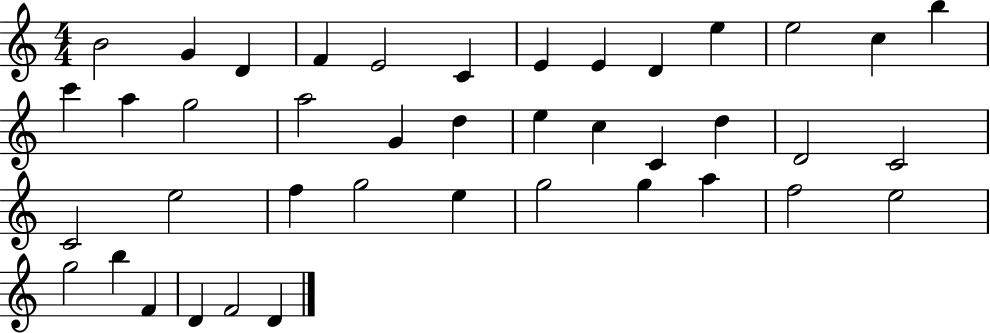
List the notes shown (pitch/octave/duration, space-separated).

B4/h G4/q D4/q F4/q E4/h C4/q E4/q E4/q D4/q E5/q E5/h C5/q B5/q C6/q A5/q G5/h A5/h G4/q D5/q E5/q C5/q C4/q D5/q D4/h C4/h C4/h E5/h F5/q G5/h E5/q G5/h G5/q A5/q F5/h E5/h G5/h B5/q F4/q D4/q F4/h D4/q